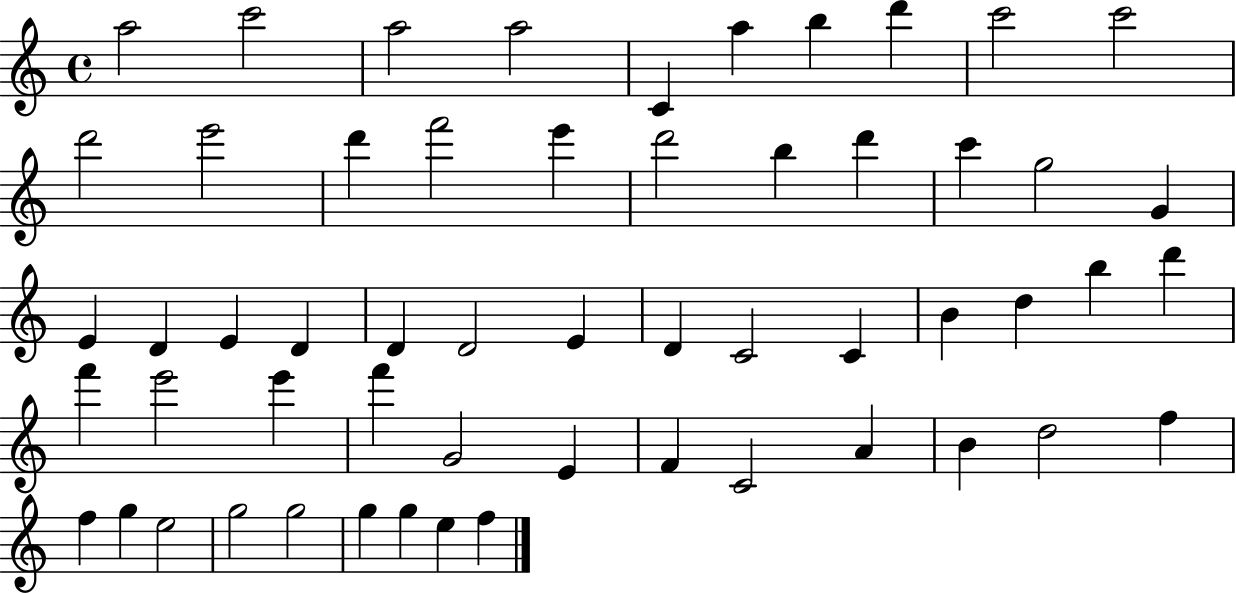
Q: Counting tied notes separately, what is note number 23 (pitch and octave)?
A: D4